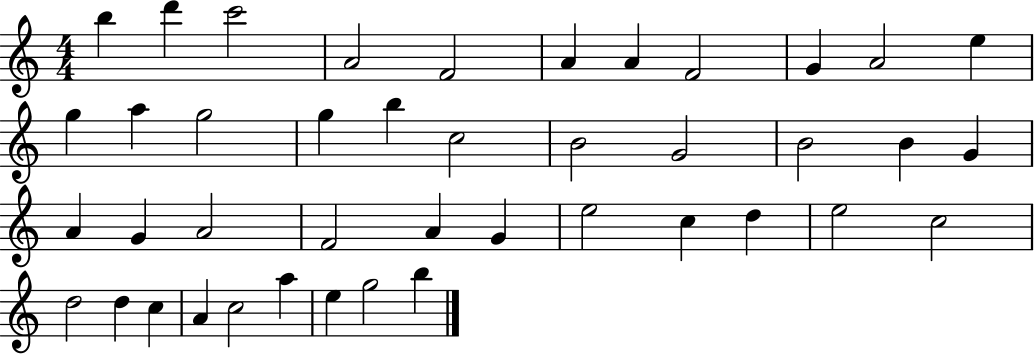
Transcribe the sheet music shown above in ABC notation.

X:1
T:
M:4/4
L:1/8
K:C
b2 d'2 c'4 | A4 F4 | A2 A2 F4 | G2 A4 e2 |
g2 a2 g4 | g2 b2 c4 | B4 G4 | B4 B2 G2 |
A2 G2 A4 | F4 A2 G2 | e4 c2 d2 | e4 c4 |
d4 d2 c2 | A2 c4 a2 | e2 g4 b2 |]